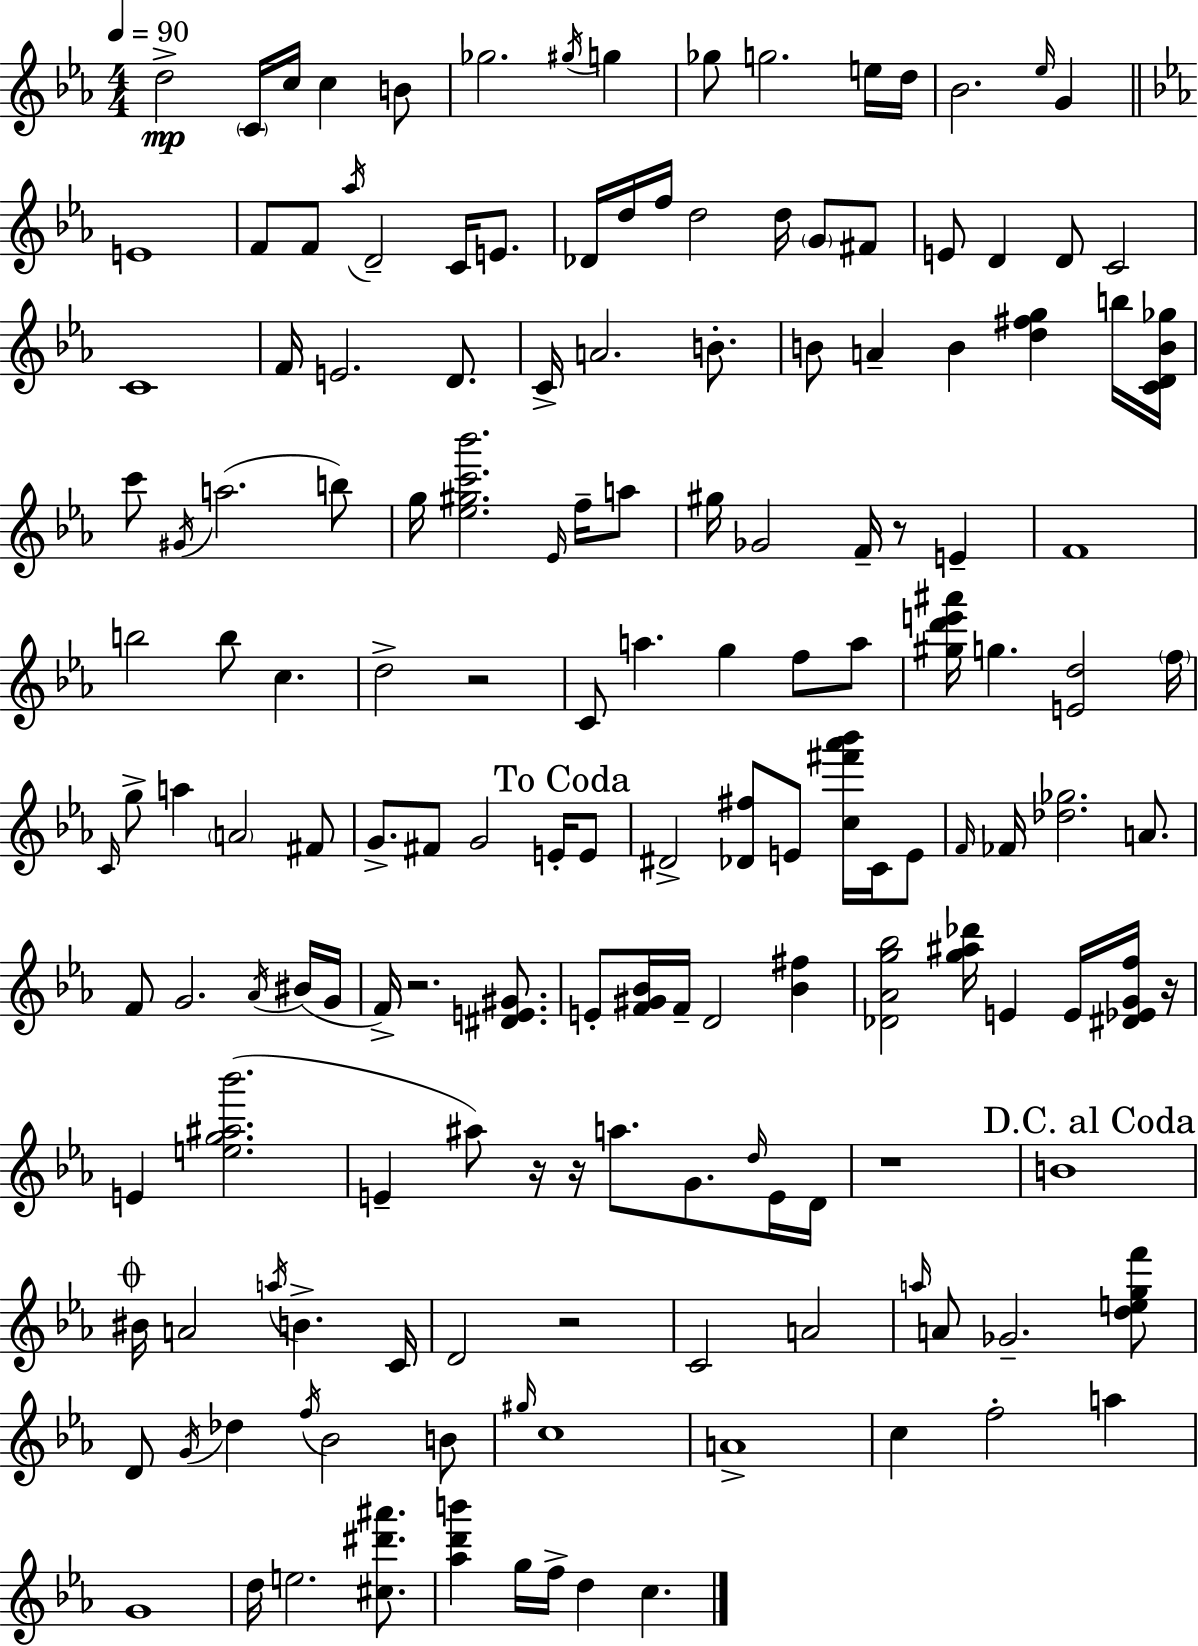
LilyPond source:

{
  \clef treble
  \numericTimeSignature
  \time 4/4
  \key ees \major
  \tempo 4 = 90
  d''2->\mp \parenthesize c'16 c''16 c''4 b'8 | ges''2. \acciaccatura { gis''16 } g''4 | ges''8 g''2. e''16 d''16 | bes'2. \grace { ees''16 } g'4 | \break \bar "||" \break \key ees \major e'1 | f'8 f'8 \acciaccatura { aes''16 } d'2-- c'16 e'8. | des'16 d''16 f''16 d''2 d''16 \parenthesize g'8 fis'8 | e'8 d'4 d'8 c'2 | \break c'1 | f'16 e'2. d'8. | c'16-> a'2. b'8.-. | b'8 a'4-- b'4 <d'' fis'' g''>4 b''16 <c' d' b' ges''>16 | \break c'''8 \acciaccatura { gis'16 }( a''2. b''8) | g''16 <ees'' gis'' c''' bes'''>2. \grace { ees'16 } f''16-- a''8 | gis''16 ges'2 f'16-- r8 e'4-- | f'1 | \break b''2 b''8 c''4. | d''2-> r2 | c'8 a''4. g''4 f''8 a''8 | <gis'' d''' e''' ais'''>16 g''4. <e' d''>2 \parenthesize f''16 | \break \grace { c'16 } g''8-> a''4 \parenthesize a'2 fis'8 | g'8.-> fis'8 g'2 e'16-. e'8 | \once \override Score.RehearsalMark.break-visibility = #begin-of-line-invisible \once \override Score.RehearsalMark.self-alignment-X = #RIGHT \mark "To Coda" dis'2-> <des' fis''>8 e'8 <c'' fis''' aes''' bes'''>16 c'16 e'8 | \grace { f'16 } fes'16 <des'' ges''>2. a'8. | \break f'8 g'2. \acciaccatura { aes'16 }( bis'16 g'16 | f'16->) r2. <dis' e' gis'>8. | e'8-. <f' gis' bes'>16 f'16-- d'2 <bes' fis''>4 | <des' aes' g'' bes''>2 <g'' ais'' des'''>16 e'4 e'16 <dis' ees' g' f''>16 r16 | \break e'4 <e'' g'' ais'' bes'''>2.( | e'4-- ais''8) r16 r16 a''8. g'8. \grace { d''16 } e'16 d'16 | r1 | b'1 | \break \once \override Score.RehearsalMark.break-visibility = #begin-of-line-invisible \once \override Score.RehearsalMark.self-alignment-X = #RIGHT \mark "D.C. al Coda" <>^\markup { \musicglyph "scripts.coda" } bis'16 a'2 \acciaccatura { a''16 } b'4.-> c'16 | d'2 r2 | c'2 a'2 | \grace { a''16 } a'8 ges'2.-- <d'' e'' g'' f'''>8 | \break d'8 \acciaccatura { g'16 } des''4 \acciaccatura { f''16 } bes'2 b'8 | \grace { gis''16 } c''1 | a'1-> | c''4 f''2-. a''4 | \break g'1 | d''16 e''2. <cis'' dis''' ais'''>8. | <aes'' d''' b'''>4 g''16 f''16-> d''4 c''4. | \bar "|."
}